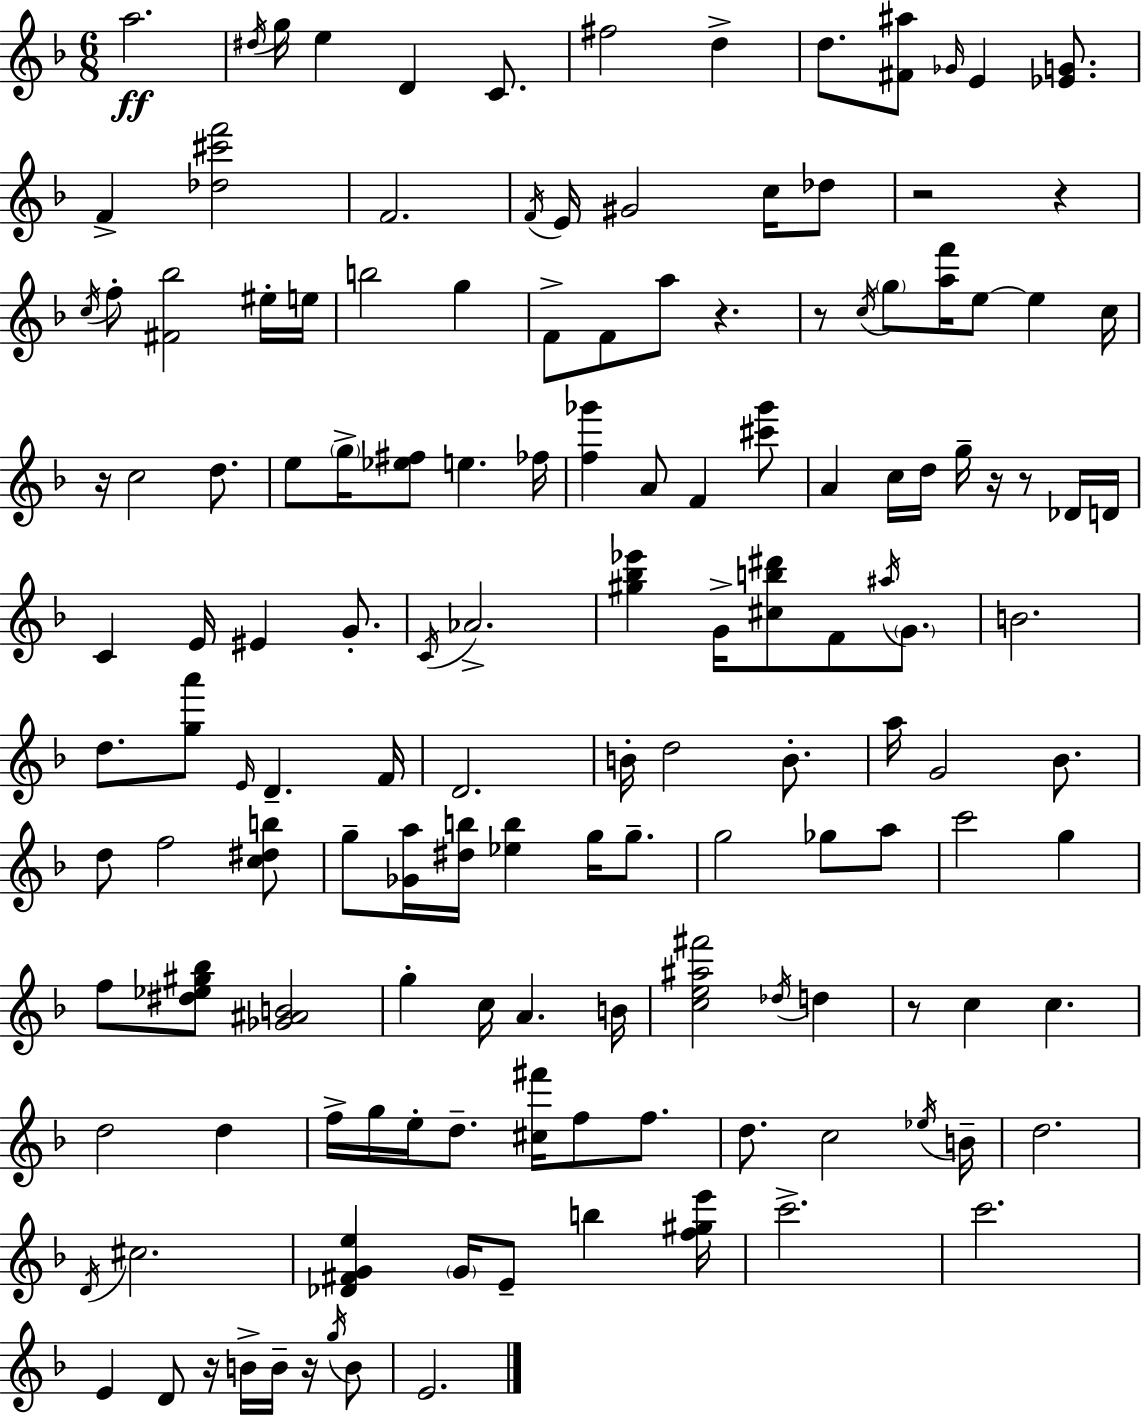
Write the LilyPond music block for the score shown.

{
  \clef treble
  \numericTimeSignature
  \time 6/8
  \key d \minor
  a''2.\ff | \acciaccatura { dis''16 } g''16 e''4 d'4 c'8. | fis''2 d''4-> | d''8. <fis' ais''>8 \grace { ges'16 } e'4 <ees' g'>8. | \break f'4-> <des'' cis''' f'''>2 | f'2. | \acciaccatura { f'16 } e'16 gis'2 c''16 des''8 | r2 r4 | \break \acciaccatura { c''16 } f''8-. <fis' bes''>2 eis''16-. e''16 | b''2 g''4 | f'8-> f'8 a''8 r4. | r8 \acciaccatura { c''16 } \parenthesize g''8 <a'' f'''>16 e''8~ e''4 c''16 | \break r16 c''2 d''8. | e''8 \parenthesize g''16-> <ees'' fis''>8 e''4. fes''16 | <f'' ges'''>4 a'8 f'4 <cis''' ges'''>8 | a'4 c''16 d''16 g''16-- r16 r8 des'16 d'16 | \break c'4 e'16 eis'4 g'8.-. | \acciaccatura { c'16 } aes'2.-> | <gis'' bes'' ees'''>4 g'16-> <cis'' b'' dis'''>8 f'8 \acciaccatura { ais''16 } \parenthesize g'8. | b'2. | \break d''8. <g'' a'''>8 \grace { e'16 } d'4.-- f'16 | d'2. | b'16-. d''2 b'8.-. | a''16 g'2 bes'8. | \break d''8 f''2 <c'' dis'' b''>8 | g''8-- <ges' a''>16 <dis'' b''>16 <ees'' b''>4 g''16 g''8.-- | g''2 ges''8 a''8 | c'''2 g''4 | \break f''8 <dis'' ees'' gis'' bes''>8 <ges' ais' b'>2 | g''4-. c''16 a'4. b'16 | <c'' e'' ais'' fis'''>2 \acciaccatura { des''16 } d''4 | r8 c''4 c''4. | \break d''2 d''4 | f''16-> g''16 e''16-. d''8.-- <cis'' fis'''>16 f''8 f''8. | d''8. c''2 \acciaccatura { ees''16 } b'16-- | d''2. | \break \acciaccatura { d'16 } cis''2. | <des' fis' g' e''>4 \parenthesize g'16 e'8-- b''4 <f'' gis'' e'''>16 | c'''2.-> | c'''2. | \break e'4 d'8 r16 b'16-> b'16-- r16 \acciaccatura { g''16 } b'8 | e'2. | \bar "|."
}